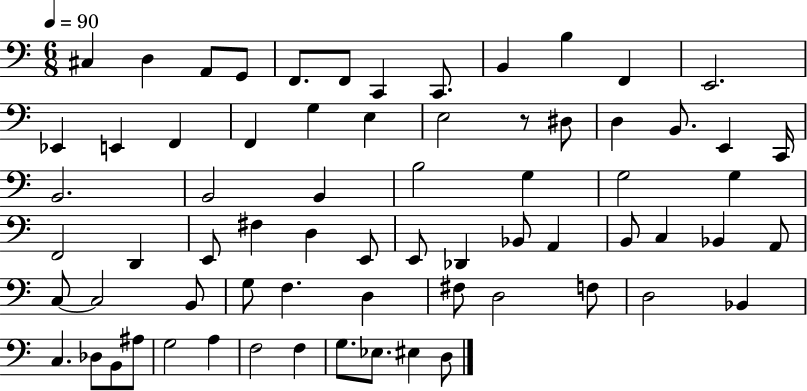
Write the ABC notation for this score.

X:1
T:
M:6/8
L:1/8
Q:1/4=90
K:C clef=bass
^C,2 D,2 A,, G,, | F,,3/2 F,, C,,2 C,,3/2 | B,,2 B,2 F,,2 | E,,6 |
_E,,2 =E,,2 F,,2 | F,,2 G,2 E,2 | E,4 z ^D, | D,2 B,,3/2 E,,2 C,,/2 |
B,,6 | B,,4 B,,2 | B,4 G,2 | G,4 G,2 |
F,,4 D,,2 | E,, ^F,2 D,2 E,, | E,, _D,,2 _B,, A,,2 | B,, C,2 _B,,2 A,, |
C,- C,4 B,, | G, F,3 D,2 | ^F, D,4 =F, | D,4 _B,,2 |
C,3 _D, B,, ^A, | G,4 A,2 | F,4 F,2 | G,3/2 _E,3/2 ^E,2 D, |]